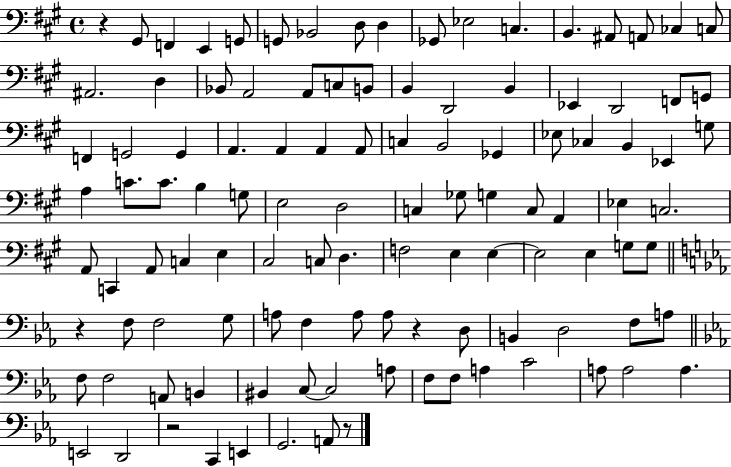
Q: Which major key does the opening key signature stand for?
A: A major